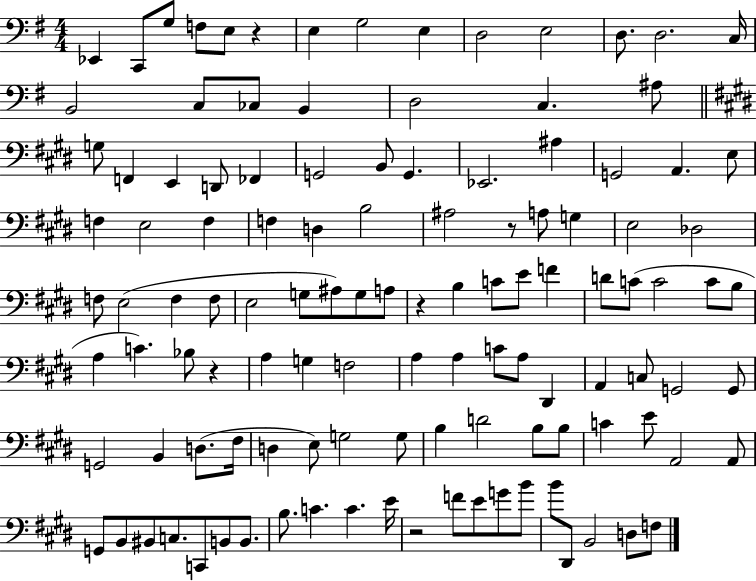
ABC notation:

X:1
T:
M:4/4
L:1/8
K:G clef=bass
_E,,2 C,, G, =F, =E, z2 | E,2 G,4 E,2 | D,4 E,4 | D,3/2 D,6 C,/2 |
B,,4 C, _C, B,,2 | D,4 C,3 ^A, ||
K:E clef=bass
=G, =F,,2 E,,2 =D,, _F,,2 | =G,,4 B,, =G,,3 | _E,,6 ^A,2 | =G,,4 A,,3 E, |
=F,2 E,4 =F,2 | =F,2 =D,2 B,4 | ^A,4 z =A, =G,2 | E,4 _D,4 |
=F, (E,4 =F,2 =F, | E,4 =G, ^A,) =G, =A, | z2 B,2 =C E =F2 | =D (=C =C4 =C B, |
A,2 =C3) _B, z2 | A,2 =G,2 =F,4 | A,2 A,2 =C A, D,,2 | A,,2 =C, =G,,4 =G,, |
=G,,4 B,,2 (=D,3/2 F,/2 | =D,2 E,) =G,4 =G, | B,2 =D4 B, B, | =C2 E A,,4 A,, |
=G,, B,, ^B,, =C,3/2 =C,, =B,, =B,,3/2 | B,3/2 =C3 =C3 E/2 | z4 =F E =G B | B D,, B,,4 =D, =F, |]